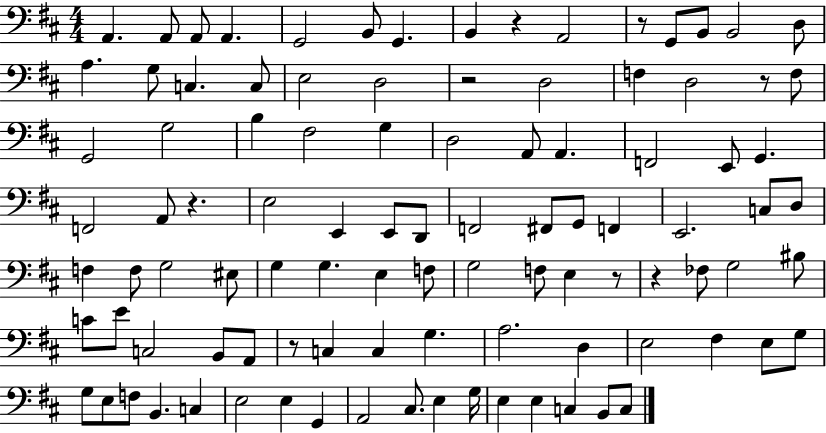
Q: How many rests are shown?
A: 8